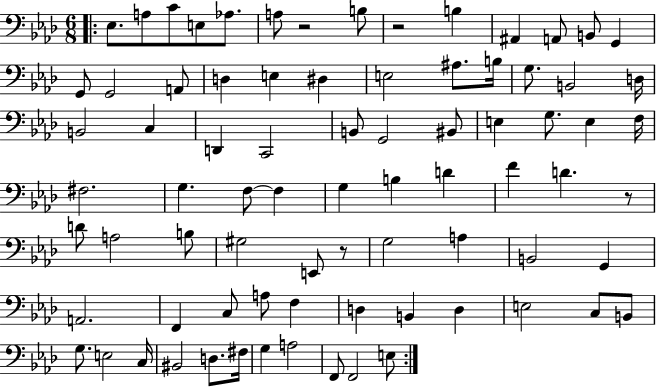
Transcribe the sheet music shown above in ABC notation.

X:1
T:
M:6/8
L:1/8
K:Ab clef=bass
|: E,3/2 =A, C =E, _A,3/2 | =A, z4 =B, | z4 =B,2 | ^A,,2 =A,, =B,, G,,2 |
G,, G,,4 =A,, | =D,2 =E,2 ^D,2 | =E,4 ^A,3/2 =B,/2 | G,3/2 =B,,4 =D,/2 |
=B,,4 C,2 | =D,,2 C,,4 | =B,, G,,4 ^B,, | =E,2 G,3/2 =E,2 F,/2 |
^F,6 | G,3 F,- F,2 | G,2 =B,2 =D2 | F2 =D3 z |
=D =A,4 =B, | ^G,4 =E,, z | G,4 =A,2 | =B,,4 G,,2 |
=A,,6 | F,,2 C, =A, F,2 | =D,2 =B,,2 =D,2 | =E,4 C, =B,, |
G,3/2 =E,4 C,/2 | ^B,,4 =D,3/2 ^F,/2 | G,2 =A,4 | F,, F,,4 =E, :|